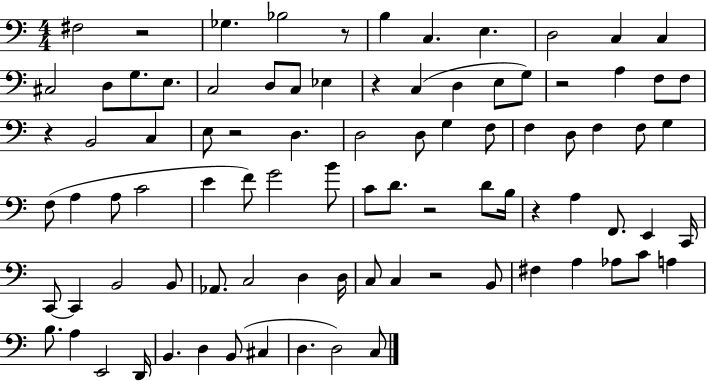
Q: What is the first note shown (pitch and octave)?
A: F#3